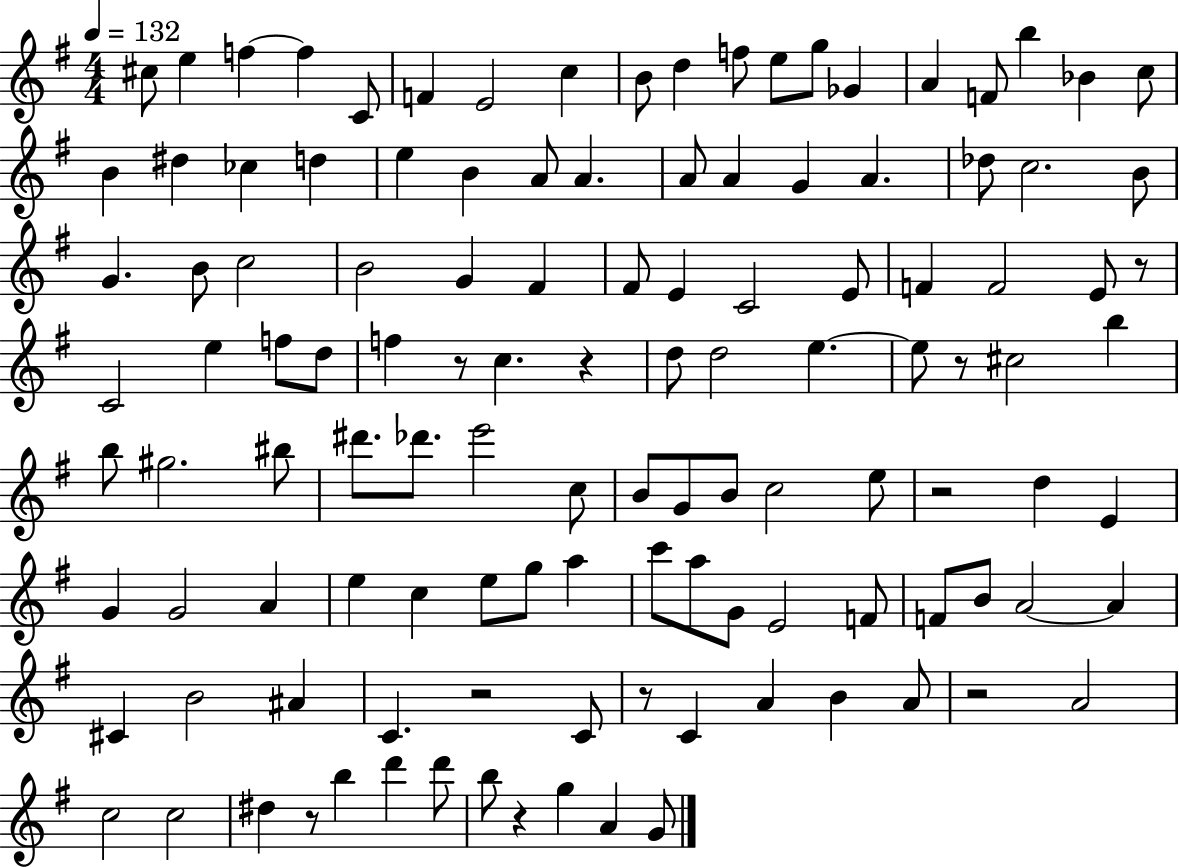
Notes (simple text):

C#5/e E5/q F5/q F5/q C4/e F4/q E4/h C5/q B4/e D5/q F5/e E5/e G5/e Gb4/q A4/q F4/e B5/q Bb4/q C5/e B4/q D#5/q Cb5/q D5/q E5/q B4/q A4/e A4/q. A4/e A4/q G4/q A4/q. Db5/e C5/h. B4/e G4/q. B4/e C5/h B4/h G4/q F#4/q F#4/e E4/q C4/h E4/e F4/q F4/h E4/e R/e C4/h E5/q F5/e D5/e F5/q R/e C5/q. R/q D5/e D5/h E5/q. E5/e R/e C#5/h B5/q B5/e G#5/h. B#5/e D#6/e. Db6/e. E6/h C5/e B4/e G4/e B4/e C5/h E5/e R/h D5/q E4/q G4/q G4/h A4/q E5/q C5/q E5/e G5/e A5/q C6/e A5/e G4/e E4/h F4/e F4/e B4/e A4/h A4/q C#4/q B4/h A#4/q C4/q. R/h C4/e R/e C4/q A4/q B4/q A4/e R/h A4/h C5/h C5/h D#5/q R/e B5/q D6/q D6/e B5/e R/q G5/q A4/q G4/e